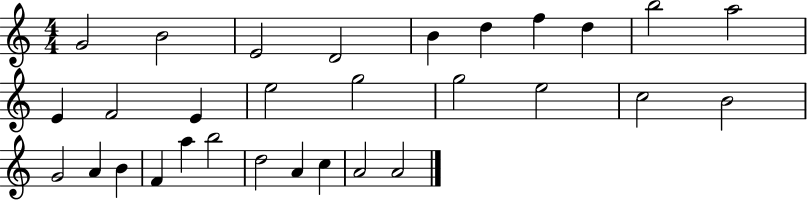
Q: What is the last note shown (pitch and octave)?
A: A4